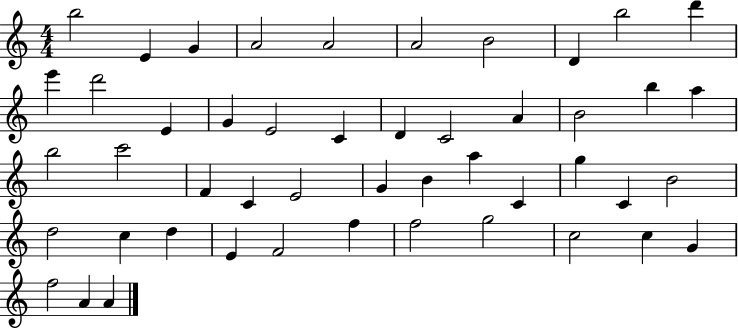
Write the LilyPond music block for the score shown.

{
  \clef treble
  \numericTimeSignature
  \time 4/4
  \key c \major
  b''2 e'4 g'4 | a'2 a'2 | a'2 b'2 | d'4 b''2 d'''4 | \break e'''4 d'''2 e'4 | g'4 e'2 c'4 | d'4 c'2 a'4 | b'2 b''4 a''4 | \break b''2 c'''2 | f'4 c'4 e'2 | g'4 b'4 a''4 c'4 | g''4 c'4 b'2 | \break d''2 c''4 d''4 | e'4 f'2 f''4 | f''2 g''2 | c''2 c''4 g'4 | \break f''2 a'4 a'4 | \bar "|."
}